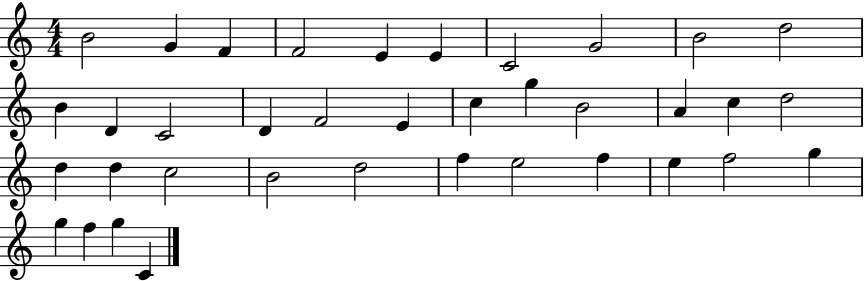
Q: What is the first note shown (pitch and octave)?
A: B4